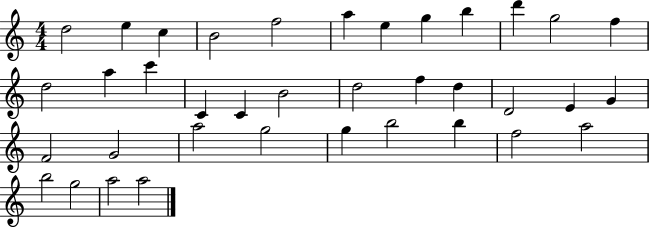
{
  \clef treble
  \numericTimeSignature
  \time 4/4
  \key c \major
  d''2 e''4 c''4 | b'2 f''2 | a''4 e''4 g''4 b''4 | d'''4 g''2 f''4 | \break d''2 a''4 c'''4 | c'4 c'4 b'2 | d''2 f''4 d''4 | d'2 e'4 g'4 | \break f'2 g'2 | a''2 g''2 | g''4 b''2 b''4 | f''2 a''2 | \break b''2 g''2 | a''2 a''2 | \bar "|."
}